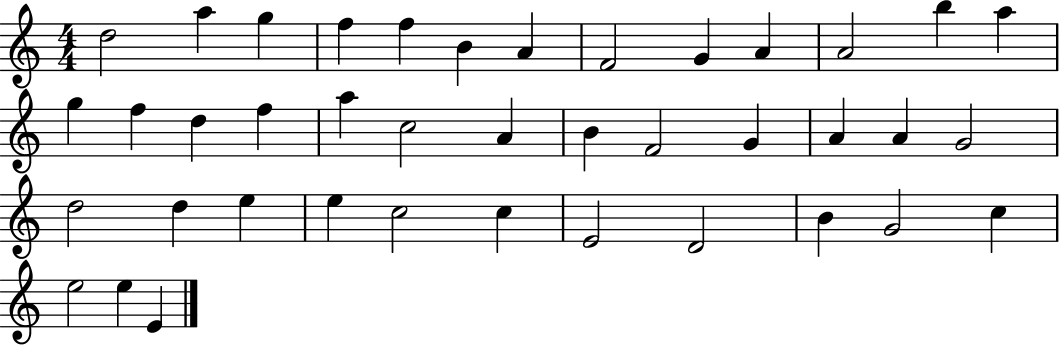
X:1
T:
M:4/4
L:1/8
K:C
d4 a2 g2 | f2 f2 B2 A2 | F4 G2 A2 | A4 b2 a2 |
g2 f2 d2 f2 | a2 c4 A2 | B2 F4 G2 | A2 A2 G4 |
d4 d2 e2 | e2 c4 c2 | E4 D4 | B2 G4 c2 |
e4 e2 E2 |]